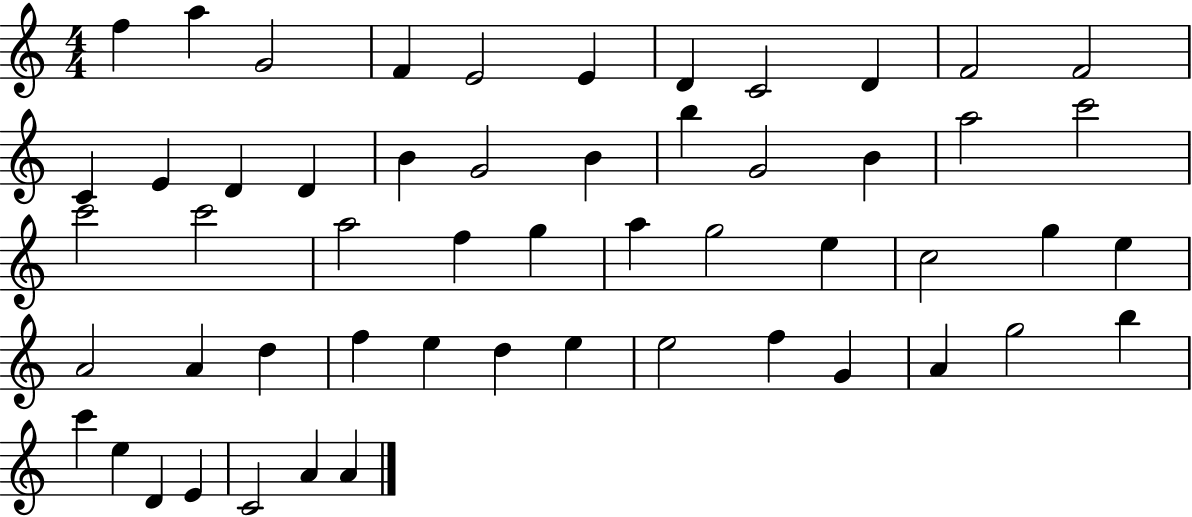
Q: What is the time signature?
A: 4/4